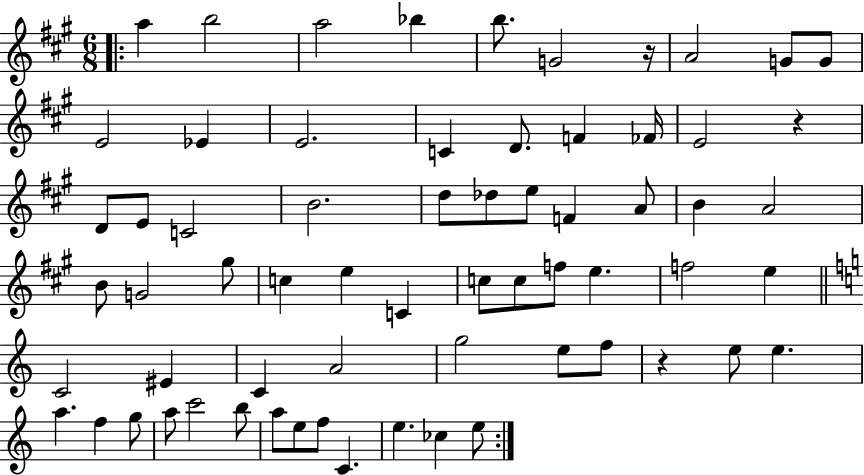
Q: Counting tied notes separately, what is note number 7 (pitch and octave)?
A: A4